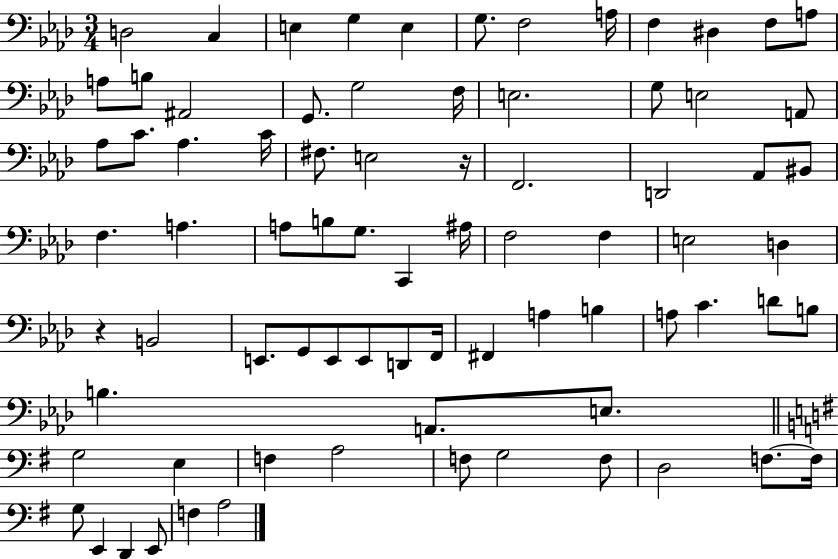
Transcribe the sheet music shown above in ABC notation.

X:1
T:
M:3/4
L:1/8
K:Ab clef=bass
=D,4 C,2 | =E,2 G,2 =E,2 | G,3/2 F,4 =A,/2 | F,2 ^D,2 F, =A, |
=A, =B, ^A,,4 | G,,3/2 G,4 F,/2 | =E,6 | G, =E,4 =A,, |
A, C3/2 A,3 C/2 | ^F,3/2 =E,4 z/2 | F,,6 | =D,,4 A,, ^B,, |
F,3 =A,3 | =A, =B, G,3/2 C,,2 ^A,/2 | F,4 F,2 | =E,4 =D,2 |
z2 =B,,4 | =E,,3/2 G,, =E,, =E,, =D,, F,,/2 | ^F,,2 =A,2 =B,2 | =A, C3 =D =B, |
=B,3 =A,,3/2 =E,3/2 ||
K:Em clef=bass
G,4 E,2 | =F,2 A,4 | =F, G,4 =F, | D,4 =F,3/2- =F,/2 |
G, E,,2 D,,2 E,, | =F,2 A,4 |]